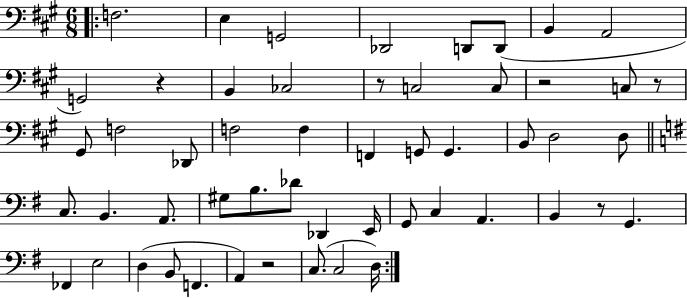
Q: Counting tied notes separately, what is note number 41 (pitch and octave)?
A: D3